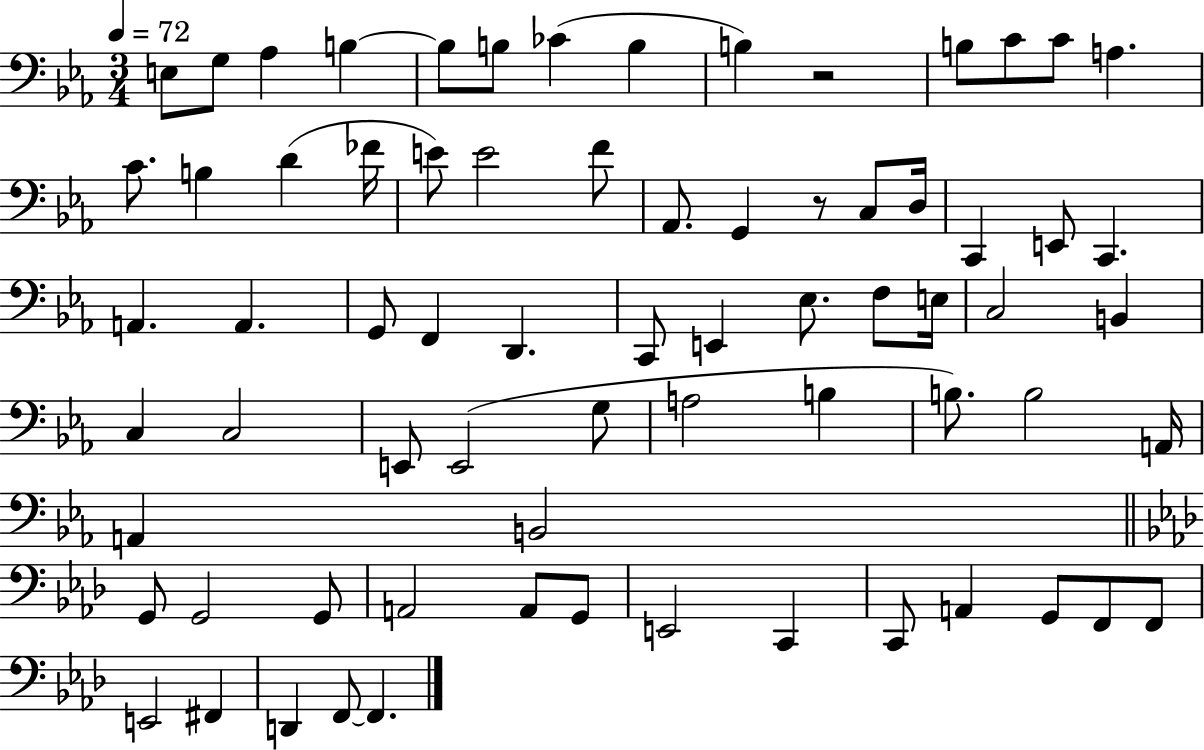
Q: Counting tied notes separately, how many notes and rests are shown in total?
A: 71